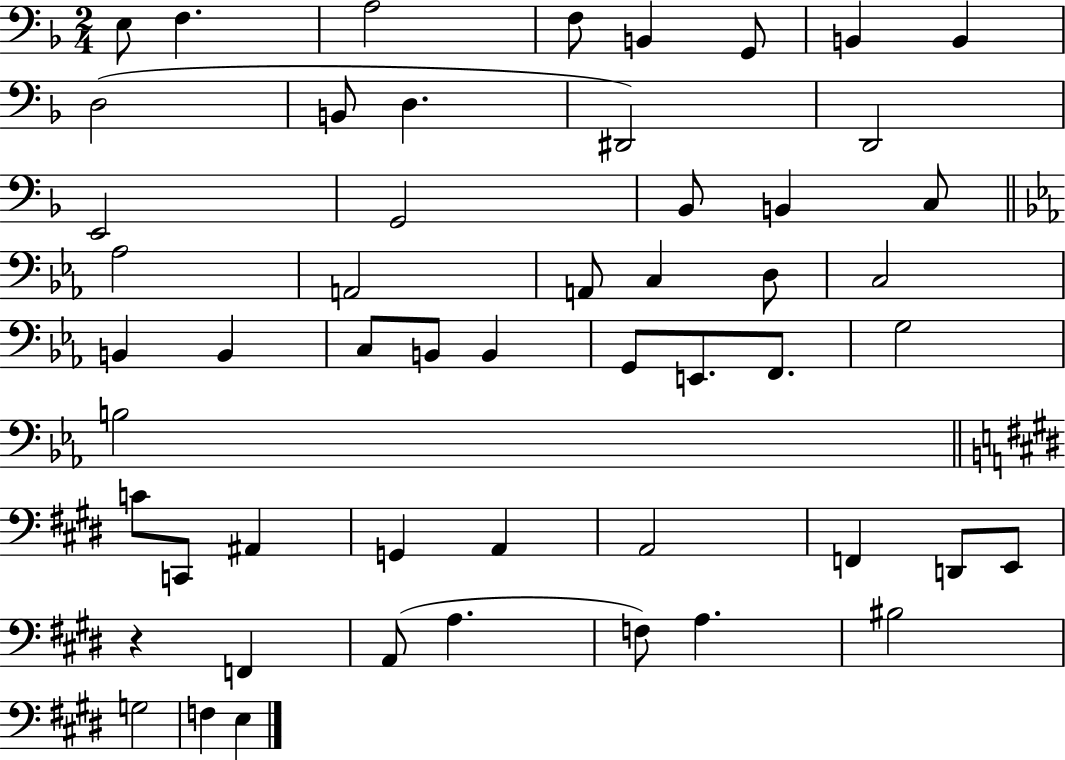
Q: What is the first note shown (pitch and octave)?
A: E3